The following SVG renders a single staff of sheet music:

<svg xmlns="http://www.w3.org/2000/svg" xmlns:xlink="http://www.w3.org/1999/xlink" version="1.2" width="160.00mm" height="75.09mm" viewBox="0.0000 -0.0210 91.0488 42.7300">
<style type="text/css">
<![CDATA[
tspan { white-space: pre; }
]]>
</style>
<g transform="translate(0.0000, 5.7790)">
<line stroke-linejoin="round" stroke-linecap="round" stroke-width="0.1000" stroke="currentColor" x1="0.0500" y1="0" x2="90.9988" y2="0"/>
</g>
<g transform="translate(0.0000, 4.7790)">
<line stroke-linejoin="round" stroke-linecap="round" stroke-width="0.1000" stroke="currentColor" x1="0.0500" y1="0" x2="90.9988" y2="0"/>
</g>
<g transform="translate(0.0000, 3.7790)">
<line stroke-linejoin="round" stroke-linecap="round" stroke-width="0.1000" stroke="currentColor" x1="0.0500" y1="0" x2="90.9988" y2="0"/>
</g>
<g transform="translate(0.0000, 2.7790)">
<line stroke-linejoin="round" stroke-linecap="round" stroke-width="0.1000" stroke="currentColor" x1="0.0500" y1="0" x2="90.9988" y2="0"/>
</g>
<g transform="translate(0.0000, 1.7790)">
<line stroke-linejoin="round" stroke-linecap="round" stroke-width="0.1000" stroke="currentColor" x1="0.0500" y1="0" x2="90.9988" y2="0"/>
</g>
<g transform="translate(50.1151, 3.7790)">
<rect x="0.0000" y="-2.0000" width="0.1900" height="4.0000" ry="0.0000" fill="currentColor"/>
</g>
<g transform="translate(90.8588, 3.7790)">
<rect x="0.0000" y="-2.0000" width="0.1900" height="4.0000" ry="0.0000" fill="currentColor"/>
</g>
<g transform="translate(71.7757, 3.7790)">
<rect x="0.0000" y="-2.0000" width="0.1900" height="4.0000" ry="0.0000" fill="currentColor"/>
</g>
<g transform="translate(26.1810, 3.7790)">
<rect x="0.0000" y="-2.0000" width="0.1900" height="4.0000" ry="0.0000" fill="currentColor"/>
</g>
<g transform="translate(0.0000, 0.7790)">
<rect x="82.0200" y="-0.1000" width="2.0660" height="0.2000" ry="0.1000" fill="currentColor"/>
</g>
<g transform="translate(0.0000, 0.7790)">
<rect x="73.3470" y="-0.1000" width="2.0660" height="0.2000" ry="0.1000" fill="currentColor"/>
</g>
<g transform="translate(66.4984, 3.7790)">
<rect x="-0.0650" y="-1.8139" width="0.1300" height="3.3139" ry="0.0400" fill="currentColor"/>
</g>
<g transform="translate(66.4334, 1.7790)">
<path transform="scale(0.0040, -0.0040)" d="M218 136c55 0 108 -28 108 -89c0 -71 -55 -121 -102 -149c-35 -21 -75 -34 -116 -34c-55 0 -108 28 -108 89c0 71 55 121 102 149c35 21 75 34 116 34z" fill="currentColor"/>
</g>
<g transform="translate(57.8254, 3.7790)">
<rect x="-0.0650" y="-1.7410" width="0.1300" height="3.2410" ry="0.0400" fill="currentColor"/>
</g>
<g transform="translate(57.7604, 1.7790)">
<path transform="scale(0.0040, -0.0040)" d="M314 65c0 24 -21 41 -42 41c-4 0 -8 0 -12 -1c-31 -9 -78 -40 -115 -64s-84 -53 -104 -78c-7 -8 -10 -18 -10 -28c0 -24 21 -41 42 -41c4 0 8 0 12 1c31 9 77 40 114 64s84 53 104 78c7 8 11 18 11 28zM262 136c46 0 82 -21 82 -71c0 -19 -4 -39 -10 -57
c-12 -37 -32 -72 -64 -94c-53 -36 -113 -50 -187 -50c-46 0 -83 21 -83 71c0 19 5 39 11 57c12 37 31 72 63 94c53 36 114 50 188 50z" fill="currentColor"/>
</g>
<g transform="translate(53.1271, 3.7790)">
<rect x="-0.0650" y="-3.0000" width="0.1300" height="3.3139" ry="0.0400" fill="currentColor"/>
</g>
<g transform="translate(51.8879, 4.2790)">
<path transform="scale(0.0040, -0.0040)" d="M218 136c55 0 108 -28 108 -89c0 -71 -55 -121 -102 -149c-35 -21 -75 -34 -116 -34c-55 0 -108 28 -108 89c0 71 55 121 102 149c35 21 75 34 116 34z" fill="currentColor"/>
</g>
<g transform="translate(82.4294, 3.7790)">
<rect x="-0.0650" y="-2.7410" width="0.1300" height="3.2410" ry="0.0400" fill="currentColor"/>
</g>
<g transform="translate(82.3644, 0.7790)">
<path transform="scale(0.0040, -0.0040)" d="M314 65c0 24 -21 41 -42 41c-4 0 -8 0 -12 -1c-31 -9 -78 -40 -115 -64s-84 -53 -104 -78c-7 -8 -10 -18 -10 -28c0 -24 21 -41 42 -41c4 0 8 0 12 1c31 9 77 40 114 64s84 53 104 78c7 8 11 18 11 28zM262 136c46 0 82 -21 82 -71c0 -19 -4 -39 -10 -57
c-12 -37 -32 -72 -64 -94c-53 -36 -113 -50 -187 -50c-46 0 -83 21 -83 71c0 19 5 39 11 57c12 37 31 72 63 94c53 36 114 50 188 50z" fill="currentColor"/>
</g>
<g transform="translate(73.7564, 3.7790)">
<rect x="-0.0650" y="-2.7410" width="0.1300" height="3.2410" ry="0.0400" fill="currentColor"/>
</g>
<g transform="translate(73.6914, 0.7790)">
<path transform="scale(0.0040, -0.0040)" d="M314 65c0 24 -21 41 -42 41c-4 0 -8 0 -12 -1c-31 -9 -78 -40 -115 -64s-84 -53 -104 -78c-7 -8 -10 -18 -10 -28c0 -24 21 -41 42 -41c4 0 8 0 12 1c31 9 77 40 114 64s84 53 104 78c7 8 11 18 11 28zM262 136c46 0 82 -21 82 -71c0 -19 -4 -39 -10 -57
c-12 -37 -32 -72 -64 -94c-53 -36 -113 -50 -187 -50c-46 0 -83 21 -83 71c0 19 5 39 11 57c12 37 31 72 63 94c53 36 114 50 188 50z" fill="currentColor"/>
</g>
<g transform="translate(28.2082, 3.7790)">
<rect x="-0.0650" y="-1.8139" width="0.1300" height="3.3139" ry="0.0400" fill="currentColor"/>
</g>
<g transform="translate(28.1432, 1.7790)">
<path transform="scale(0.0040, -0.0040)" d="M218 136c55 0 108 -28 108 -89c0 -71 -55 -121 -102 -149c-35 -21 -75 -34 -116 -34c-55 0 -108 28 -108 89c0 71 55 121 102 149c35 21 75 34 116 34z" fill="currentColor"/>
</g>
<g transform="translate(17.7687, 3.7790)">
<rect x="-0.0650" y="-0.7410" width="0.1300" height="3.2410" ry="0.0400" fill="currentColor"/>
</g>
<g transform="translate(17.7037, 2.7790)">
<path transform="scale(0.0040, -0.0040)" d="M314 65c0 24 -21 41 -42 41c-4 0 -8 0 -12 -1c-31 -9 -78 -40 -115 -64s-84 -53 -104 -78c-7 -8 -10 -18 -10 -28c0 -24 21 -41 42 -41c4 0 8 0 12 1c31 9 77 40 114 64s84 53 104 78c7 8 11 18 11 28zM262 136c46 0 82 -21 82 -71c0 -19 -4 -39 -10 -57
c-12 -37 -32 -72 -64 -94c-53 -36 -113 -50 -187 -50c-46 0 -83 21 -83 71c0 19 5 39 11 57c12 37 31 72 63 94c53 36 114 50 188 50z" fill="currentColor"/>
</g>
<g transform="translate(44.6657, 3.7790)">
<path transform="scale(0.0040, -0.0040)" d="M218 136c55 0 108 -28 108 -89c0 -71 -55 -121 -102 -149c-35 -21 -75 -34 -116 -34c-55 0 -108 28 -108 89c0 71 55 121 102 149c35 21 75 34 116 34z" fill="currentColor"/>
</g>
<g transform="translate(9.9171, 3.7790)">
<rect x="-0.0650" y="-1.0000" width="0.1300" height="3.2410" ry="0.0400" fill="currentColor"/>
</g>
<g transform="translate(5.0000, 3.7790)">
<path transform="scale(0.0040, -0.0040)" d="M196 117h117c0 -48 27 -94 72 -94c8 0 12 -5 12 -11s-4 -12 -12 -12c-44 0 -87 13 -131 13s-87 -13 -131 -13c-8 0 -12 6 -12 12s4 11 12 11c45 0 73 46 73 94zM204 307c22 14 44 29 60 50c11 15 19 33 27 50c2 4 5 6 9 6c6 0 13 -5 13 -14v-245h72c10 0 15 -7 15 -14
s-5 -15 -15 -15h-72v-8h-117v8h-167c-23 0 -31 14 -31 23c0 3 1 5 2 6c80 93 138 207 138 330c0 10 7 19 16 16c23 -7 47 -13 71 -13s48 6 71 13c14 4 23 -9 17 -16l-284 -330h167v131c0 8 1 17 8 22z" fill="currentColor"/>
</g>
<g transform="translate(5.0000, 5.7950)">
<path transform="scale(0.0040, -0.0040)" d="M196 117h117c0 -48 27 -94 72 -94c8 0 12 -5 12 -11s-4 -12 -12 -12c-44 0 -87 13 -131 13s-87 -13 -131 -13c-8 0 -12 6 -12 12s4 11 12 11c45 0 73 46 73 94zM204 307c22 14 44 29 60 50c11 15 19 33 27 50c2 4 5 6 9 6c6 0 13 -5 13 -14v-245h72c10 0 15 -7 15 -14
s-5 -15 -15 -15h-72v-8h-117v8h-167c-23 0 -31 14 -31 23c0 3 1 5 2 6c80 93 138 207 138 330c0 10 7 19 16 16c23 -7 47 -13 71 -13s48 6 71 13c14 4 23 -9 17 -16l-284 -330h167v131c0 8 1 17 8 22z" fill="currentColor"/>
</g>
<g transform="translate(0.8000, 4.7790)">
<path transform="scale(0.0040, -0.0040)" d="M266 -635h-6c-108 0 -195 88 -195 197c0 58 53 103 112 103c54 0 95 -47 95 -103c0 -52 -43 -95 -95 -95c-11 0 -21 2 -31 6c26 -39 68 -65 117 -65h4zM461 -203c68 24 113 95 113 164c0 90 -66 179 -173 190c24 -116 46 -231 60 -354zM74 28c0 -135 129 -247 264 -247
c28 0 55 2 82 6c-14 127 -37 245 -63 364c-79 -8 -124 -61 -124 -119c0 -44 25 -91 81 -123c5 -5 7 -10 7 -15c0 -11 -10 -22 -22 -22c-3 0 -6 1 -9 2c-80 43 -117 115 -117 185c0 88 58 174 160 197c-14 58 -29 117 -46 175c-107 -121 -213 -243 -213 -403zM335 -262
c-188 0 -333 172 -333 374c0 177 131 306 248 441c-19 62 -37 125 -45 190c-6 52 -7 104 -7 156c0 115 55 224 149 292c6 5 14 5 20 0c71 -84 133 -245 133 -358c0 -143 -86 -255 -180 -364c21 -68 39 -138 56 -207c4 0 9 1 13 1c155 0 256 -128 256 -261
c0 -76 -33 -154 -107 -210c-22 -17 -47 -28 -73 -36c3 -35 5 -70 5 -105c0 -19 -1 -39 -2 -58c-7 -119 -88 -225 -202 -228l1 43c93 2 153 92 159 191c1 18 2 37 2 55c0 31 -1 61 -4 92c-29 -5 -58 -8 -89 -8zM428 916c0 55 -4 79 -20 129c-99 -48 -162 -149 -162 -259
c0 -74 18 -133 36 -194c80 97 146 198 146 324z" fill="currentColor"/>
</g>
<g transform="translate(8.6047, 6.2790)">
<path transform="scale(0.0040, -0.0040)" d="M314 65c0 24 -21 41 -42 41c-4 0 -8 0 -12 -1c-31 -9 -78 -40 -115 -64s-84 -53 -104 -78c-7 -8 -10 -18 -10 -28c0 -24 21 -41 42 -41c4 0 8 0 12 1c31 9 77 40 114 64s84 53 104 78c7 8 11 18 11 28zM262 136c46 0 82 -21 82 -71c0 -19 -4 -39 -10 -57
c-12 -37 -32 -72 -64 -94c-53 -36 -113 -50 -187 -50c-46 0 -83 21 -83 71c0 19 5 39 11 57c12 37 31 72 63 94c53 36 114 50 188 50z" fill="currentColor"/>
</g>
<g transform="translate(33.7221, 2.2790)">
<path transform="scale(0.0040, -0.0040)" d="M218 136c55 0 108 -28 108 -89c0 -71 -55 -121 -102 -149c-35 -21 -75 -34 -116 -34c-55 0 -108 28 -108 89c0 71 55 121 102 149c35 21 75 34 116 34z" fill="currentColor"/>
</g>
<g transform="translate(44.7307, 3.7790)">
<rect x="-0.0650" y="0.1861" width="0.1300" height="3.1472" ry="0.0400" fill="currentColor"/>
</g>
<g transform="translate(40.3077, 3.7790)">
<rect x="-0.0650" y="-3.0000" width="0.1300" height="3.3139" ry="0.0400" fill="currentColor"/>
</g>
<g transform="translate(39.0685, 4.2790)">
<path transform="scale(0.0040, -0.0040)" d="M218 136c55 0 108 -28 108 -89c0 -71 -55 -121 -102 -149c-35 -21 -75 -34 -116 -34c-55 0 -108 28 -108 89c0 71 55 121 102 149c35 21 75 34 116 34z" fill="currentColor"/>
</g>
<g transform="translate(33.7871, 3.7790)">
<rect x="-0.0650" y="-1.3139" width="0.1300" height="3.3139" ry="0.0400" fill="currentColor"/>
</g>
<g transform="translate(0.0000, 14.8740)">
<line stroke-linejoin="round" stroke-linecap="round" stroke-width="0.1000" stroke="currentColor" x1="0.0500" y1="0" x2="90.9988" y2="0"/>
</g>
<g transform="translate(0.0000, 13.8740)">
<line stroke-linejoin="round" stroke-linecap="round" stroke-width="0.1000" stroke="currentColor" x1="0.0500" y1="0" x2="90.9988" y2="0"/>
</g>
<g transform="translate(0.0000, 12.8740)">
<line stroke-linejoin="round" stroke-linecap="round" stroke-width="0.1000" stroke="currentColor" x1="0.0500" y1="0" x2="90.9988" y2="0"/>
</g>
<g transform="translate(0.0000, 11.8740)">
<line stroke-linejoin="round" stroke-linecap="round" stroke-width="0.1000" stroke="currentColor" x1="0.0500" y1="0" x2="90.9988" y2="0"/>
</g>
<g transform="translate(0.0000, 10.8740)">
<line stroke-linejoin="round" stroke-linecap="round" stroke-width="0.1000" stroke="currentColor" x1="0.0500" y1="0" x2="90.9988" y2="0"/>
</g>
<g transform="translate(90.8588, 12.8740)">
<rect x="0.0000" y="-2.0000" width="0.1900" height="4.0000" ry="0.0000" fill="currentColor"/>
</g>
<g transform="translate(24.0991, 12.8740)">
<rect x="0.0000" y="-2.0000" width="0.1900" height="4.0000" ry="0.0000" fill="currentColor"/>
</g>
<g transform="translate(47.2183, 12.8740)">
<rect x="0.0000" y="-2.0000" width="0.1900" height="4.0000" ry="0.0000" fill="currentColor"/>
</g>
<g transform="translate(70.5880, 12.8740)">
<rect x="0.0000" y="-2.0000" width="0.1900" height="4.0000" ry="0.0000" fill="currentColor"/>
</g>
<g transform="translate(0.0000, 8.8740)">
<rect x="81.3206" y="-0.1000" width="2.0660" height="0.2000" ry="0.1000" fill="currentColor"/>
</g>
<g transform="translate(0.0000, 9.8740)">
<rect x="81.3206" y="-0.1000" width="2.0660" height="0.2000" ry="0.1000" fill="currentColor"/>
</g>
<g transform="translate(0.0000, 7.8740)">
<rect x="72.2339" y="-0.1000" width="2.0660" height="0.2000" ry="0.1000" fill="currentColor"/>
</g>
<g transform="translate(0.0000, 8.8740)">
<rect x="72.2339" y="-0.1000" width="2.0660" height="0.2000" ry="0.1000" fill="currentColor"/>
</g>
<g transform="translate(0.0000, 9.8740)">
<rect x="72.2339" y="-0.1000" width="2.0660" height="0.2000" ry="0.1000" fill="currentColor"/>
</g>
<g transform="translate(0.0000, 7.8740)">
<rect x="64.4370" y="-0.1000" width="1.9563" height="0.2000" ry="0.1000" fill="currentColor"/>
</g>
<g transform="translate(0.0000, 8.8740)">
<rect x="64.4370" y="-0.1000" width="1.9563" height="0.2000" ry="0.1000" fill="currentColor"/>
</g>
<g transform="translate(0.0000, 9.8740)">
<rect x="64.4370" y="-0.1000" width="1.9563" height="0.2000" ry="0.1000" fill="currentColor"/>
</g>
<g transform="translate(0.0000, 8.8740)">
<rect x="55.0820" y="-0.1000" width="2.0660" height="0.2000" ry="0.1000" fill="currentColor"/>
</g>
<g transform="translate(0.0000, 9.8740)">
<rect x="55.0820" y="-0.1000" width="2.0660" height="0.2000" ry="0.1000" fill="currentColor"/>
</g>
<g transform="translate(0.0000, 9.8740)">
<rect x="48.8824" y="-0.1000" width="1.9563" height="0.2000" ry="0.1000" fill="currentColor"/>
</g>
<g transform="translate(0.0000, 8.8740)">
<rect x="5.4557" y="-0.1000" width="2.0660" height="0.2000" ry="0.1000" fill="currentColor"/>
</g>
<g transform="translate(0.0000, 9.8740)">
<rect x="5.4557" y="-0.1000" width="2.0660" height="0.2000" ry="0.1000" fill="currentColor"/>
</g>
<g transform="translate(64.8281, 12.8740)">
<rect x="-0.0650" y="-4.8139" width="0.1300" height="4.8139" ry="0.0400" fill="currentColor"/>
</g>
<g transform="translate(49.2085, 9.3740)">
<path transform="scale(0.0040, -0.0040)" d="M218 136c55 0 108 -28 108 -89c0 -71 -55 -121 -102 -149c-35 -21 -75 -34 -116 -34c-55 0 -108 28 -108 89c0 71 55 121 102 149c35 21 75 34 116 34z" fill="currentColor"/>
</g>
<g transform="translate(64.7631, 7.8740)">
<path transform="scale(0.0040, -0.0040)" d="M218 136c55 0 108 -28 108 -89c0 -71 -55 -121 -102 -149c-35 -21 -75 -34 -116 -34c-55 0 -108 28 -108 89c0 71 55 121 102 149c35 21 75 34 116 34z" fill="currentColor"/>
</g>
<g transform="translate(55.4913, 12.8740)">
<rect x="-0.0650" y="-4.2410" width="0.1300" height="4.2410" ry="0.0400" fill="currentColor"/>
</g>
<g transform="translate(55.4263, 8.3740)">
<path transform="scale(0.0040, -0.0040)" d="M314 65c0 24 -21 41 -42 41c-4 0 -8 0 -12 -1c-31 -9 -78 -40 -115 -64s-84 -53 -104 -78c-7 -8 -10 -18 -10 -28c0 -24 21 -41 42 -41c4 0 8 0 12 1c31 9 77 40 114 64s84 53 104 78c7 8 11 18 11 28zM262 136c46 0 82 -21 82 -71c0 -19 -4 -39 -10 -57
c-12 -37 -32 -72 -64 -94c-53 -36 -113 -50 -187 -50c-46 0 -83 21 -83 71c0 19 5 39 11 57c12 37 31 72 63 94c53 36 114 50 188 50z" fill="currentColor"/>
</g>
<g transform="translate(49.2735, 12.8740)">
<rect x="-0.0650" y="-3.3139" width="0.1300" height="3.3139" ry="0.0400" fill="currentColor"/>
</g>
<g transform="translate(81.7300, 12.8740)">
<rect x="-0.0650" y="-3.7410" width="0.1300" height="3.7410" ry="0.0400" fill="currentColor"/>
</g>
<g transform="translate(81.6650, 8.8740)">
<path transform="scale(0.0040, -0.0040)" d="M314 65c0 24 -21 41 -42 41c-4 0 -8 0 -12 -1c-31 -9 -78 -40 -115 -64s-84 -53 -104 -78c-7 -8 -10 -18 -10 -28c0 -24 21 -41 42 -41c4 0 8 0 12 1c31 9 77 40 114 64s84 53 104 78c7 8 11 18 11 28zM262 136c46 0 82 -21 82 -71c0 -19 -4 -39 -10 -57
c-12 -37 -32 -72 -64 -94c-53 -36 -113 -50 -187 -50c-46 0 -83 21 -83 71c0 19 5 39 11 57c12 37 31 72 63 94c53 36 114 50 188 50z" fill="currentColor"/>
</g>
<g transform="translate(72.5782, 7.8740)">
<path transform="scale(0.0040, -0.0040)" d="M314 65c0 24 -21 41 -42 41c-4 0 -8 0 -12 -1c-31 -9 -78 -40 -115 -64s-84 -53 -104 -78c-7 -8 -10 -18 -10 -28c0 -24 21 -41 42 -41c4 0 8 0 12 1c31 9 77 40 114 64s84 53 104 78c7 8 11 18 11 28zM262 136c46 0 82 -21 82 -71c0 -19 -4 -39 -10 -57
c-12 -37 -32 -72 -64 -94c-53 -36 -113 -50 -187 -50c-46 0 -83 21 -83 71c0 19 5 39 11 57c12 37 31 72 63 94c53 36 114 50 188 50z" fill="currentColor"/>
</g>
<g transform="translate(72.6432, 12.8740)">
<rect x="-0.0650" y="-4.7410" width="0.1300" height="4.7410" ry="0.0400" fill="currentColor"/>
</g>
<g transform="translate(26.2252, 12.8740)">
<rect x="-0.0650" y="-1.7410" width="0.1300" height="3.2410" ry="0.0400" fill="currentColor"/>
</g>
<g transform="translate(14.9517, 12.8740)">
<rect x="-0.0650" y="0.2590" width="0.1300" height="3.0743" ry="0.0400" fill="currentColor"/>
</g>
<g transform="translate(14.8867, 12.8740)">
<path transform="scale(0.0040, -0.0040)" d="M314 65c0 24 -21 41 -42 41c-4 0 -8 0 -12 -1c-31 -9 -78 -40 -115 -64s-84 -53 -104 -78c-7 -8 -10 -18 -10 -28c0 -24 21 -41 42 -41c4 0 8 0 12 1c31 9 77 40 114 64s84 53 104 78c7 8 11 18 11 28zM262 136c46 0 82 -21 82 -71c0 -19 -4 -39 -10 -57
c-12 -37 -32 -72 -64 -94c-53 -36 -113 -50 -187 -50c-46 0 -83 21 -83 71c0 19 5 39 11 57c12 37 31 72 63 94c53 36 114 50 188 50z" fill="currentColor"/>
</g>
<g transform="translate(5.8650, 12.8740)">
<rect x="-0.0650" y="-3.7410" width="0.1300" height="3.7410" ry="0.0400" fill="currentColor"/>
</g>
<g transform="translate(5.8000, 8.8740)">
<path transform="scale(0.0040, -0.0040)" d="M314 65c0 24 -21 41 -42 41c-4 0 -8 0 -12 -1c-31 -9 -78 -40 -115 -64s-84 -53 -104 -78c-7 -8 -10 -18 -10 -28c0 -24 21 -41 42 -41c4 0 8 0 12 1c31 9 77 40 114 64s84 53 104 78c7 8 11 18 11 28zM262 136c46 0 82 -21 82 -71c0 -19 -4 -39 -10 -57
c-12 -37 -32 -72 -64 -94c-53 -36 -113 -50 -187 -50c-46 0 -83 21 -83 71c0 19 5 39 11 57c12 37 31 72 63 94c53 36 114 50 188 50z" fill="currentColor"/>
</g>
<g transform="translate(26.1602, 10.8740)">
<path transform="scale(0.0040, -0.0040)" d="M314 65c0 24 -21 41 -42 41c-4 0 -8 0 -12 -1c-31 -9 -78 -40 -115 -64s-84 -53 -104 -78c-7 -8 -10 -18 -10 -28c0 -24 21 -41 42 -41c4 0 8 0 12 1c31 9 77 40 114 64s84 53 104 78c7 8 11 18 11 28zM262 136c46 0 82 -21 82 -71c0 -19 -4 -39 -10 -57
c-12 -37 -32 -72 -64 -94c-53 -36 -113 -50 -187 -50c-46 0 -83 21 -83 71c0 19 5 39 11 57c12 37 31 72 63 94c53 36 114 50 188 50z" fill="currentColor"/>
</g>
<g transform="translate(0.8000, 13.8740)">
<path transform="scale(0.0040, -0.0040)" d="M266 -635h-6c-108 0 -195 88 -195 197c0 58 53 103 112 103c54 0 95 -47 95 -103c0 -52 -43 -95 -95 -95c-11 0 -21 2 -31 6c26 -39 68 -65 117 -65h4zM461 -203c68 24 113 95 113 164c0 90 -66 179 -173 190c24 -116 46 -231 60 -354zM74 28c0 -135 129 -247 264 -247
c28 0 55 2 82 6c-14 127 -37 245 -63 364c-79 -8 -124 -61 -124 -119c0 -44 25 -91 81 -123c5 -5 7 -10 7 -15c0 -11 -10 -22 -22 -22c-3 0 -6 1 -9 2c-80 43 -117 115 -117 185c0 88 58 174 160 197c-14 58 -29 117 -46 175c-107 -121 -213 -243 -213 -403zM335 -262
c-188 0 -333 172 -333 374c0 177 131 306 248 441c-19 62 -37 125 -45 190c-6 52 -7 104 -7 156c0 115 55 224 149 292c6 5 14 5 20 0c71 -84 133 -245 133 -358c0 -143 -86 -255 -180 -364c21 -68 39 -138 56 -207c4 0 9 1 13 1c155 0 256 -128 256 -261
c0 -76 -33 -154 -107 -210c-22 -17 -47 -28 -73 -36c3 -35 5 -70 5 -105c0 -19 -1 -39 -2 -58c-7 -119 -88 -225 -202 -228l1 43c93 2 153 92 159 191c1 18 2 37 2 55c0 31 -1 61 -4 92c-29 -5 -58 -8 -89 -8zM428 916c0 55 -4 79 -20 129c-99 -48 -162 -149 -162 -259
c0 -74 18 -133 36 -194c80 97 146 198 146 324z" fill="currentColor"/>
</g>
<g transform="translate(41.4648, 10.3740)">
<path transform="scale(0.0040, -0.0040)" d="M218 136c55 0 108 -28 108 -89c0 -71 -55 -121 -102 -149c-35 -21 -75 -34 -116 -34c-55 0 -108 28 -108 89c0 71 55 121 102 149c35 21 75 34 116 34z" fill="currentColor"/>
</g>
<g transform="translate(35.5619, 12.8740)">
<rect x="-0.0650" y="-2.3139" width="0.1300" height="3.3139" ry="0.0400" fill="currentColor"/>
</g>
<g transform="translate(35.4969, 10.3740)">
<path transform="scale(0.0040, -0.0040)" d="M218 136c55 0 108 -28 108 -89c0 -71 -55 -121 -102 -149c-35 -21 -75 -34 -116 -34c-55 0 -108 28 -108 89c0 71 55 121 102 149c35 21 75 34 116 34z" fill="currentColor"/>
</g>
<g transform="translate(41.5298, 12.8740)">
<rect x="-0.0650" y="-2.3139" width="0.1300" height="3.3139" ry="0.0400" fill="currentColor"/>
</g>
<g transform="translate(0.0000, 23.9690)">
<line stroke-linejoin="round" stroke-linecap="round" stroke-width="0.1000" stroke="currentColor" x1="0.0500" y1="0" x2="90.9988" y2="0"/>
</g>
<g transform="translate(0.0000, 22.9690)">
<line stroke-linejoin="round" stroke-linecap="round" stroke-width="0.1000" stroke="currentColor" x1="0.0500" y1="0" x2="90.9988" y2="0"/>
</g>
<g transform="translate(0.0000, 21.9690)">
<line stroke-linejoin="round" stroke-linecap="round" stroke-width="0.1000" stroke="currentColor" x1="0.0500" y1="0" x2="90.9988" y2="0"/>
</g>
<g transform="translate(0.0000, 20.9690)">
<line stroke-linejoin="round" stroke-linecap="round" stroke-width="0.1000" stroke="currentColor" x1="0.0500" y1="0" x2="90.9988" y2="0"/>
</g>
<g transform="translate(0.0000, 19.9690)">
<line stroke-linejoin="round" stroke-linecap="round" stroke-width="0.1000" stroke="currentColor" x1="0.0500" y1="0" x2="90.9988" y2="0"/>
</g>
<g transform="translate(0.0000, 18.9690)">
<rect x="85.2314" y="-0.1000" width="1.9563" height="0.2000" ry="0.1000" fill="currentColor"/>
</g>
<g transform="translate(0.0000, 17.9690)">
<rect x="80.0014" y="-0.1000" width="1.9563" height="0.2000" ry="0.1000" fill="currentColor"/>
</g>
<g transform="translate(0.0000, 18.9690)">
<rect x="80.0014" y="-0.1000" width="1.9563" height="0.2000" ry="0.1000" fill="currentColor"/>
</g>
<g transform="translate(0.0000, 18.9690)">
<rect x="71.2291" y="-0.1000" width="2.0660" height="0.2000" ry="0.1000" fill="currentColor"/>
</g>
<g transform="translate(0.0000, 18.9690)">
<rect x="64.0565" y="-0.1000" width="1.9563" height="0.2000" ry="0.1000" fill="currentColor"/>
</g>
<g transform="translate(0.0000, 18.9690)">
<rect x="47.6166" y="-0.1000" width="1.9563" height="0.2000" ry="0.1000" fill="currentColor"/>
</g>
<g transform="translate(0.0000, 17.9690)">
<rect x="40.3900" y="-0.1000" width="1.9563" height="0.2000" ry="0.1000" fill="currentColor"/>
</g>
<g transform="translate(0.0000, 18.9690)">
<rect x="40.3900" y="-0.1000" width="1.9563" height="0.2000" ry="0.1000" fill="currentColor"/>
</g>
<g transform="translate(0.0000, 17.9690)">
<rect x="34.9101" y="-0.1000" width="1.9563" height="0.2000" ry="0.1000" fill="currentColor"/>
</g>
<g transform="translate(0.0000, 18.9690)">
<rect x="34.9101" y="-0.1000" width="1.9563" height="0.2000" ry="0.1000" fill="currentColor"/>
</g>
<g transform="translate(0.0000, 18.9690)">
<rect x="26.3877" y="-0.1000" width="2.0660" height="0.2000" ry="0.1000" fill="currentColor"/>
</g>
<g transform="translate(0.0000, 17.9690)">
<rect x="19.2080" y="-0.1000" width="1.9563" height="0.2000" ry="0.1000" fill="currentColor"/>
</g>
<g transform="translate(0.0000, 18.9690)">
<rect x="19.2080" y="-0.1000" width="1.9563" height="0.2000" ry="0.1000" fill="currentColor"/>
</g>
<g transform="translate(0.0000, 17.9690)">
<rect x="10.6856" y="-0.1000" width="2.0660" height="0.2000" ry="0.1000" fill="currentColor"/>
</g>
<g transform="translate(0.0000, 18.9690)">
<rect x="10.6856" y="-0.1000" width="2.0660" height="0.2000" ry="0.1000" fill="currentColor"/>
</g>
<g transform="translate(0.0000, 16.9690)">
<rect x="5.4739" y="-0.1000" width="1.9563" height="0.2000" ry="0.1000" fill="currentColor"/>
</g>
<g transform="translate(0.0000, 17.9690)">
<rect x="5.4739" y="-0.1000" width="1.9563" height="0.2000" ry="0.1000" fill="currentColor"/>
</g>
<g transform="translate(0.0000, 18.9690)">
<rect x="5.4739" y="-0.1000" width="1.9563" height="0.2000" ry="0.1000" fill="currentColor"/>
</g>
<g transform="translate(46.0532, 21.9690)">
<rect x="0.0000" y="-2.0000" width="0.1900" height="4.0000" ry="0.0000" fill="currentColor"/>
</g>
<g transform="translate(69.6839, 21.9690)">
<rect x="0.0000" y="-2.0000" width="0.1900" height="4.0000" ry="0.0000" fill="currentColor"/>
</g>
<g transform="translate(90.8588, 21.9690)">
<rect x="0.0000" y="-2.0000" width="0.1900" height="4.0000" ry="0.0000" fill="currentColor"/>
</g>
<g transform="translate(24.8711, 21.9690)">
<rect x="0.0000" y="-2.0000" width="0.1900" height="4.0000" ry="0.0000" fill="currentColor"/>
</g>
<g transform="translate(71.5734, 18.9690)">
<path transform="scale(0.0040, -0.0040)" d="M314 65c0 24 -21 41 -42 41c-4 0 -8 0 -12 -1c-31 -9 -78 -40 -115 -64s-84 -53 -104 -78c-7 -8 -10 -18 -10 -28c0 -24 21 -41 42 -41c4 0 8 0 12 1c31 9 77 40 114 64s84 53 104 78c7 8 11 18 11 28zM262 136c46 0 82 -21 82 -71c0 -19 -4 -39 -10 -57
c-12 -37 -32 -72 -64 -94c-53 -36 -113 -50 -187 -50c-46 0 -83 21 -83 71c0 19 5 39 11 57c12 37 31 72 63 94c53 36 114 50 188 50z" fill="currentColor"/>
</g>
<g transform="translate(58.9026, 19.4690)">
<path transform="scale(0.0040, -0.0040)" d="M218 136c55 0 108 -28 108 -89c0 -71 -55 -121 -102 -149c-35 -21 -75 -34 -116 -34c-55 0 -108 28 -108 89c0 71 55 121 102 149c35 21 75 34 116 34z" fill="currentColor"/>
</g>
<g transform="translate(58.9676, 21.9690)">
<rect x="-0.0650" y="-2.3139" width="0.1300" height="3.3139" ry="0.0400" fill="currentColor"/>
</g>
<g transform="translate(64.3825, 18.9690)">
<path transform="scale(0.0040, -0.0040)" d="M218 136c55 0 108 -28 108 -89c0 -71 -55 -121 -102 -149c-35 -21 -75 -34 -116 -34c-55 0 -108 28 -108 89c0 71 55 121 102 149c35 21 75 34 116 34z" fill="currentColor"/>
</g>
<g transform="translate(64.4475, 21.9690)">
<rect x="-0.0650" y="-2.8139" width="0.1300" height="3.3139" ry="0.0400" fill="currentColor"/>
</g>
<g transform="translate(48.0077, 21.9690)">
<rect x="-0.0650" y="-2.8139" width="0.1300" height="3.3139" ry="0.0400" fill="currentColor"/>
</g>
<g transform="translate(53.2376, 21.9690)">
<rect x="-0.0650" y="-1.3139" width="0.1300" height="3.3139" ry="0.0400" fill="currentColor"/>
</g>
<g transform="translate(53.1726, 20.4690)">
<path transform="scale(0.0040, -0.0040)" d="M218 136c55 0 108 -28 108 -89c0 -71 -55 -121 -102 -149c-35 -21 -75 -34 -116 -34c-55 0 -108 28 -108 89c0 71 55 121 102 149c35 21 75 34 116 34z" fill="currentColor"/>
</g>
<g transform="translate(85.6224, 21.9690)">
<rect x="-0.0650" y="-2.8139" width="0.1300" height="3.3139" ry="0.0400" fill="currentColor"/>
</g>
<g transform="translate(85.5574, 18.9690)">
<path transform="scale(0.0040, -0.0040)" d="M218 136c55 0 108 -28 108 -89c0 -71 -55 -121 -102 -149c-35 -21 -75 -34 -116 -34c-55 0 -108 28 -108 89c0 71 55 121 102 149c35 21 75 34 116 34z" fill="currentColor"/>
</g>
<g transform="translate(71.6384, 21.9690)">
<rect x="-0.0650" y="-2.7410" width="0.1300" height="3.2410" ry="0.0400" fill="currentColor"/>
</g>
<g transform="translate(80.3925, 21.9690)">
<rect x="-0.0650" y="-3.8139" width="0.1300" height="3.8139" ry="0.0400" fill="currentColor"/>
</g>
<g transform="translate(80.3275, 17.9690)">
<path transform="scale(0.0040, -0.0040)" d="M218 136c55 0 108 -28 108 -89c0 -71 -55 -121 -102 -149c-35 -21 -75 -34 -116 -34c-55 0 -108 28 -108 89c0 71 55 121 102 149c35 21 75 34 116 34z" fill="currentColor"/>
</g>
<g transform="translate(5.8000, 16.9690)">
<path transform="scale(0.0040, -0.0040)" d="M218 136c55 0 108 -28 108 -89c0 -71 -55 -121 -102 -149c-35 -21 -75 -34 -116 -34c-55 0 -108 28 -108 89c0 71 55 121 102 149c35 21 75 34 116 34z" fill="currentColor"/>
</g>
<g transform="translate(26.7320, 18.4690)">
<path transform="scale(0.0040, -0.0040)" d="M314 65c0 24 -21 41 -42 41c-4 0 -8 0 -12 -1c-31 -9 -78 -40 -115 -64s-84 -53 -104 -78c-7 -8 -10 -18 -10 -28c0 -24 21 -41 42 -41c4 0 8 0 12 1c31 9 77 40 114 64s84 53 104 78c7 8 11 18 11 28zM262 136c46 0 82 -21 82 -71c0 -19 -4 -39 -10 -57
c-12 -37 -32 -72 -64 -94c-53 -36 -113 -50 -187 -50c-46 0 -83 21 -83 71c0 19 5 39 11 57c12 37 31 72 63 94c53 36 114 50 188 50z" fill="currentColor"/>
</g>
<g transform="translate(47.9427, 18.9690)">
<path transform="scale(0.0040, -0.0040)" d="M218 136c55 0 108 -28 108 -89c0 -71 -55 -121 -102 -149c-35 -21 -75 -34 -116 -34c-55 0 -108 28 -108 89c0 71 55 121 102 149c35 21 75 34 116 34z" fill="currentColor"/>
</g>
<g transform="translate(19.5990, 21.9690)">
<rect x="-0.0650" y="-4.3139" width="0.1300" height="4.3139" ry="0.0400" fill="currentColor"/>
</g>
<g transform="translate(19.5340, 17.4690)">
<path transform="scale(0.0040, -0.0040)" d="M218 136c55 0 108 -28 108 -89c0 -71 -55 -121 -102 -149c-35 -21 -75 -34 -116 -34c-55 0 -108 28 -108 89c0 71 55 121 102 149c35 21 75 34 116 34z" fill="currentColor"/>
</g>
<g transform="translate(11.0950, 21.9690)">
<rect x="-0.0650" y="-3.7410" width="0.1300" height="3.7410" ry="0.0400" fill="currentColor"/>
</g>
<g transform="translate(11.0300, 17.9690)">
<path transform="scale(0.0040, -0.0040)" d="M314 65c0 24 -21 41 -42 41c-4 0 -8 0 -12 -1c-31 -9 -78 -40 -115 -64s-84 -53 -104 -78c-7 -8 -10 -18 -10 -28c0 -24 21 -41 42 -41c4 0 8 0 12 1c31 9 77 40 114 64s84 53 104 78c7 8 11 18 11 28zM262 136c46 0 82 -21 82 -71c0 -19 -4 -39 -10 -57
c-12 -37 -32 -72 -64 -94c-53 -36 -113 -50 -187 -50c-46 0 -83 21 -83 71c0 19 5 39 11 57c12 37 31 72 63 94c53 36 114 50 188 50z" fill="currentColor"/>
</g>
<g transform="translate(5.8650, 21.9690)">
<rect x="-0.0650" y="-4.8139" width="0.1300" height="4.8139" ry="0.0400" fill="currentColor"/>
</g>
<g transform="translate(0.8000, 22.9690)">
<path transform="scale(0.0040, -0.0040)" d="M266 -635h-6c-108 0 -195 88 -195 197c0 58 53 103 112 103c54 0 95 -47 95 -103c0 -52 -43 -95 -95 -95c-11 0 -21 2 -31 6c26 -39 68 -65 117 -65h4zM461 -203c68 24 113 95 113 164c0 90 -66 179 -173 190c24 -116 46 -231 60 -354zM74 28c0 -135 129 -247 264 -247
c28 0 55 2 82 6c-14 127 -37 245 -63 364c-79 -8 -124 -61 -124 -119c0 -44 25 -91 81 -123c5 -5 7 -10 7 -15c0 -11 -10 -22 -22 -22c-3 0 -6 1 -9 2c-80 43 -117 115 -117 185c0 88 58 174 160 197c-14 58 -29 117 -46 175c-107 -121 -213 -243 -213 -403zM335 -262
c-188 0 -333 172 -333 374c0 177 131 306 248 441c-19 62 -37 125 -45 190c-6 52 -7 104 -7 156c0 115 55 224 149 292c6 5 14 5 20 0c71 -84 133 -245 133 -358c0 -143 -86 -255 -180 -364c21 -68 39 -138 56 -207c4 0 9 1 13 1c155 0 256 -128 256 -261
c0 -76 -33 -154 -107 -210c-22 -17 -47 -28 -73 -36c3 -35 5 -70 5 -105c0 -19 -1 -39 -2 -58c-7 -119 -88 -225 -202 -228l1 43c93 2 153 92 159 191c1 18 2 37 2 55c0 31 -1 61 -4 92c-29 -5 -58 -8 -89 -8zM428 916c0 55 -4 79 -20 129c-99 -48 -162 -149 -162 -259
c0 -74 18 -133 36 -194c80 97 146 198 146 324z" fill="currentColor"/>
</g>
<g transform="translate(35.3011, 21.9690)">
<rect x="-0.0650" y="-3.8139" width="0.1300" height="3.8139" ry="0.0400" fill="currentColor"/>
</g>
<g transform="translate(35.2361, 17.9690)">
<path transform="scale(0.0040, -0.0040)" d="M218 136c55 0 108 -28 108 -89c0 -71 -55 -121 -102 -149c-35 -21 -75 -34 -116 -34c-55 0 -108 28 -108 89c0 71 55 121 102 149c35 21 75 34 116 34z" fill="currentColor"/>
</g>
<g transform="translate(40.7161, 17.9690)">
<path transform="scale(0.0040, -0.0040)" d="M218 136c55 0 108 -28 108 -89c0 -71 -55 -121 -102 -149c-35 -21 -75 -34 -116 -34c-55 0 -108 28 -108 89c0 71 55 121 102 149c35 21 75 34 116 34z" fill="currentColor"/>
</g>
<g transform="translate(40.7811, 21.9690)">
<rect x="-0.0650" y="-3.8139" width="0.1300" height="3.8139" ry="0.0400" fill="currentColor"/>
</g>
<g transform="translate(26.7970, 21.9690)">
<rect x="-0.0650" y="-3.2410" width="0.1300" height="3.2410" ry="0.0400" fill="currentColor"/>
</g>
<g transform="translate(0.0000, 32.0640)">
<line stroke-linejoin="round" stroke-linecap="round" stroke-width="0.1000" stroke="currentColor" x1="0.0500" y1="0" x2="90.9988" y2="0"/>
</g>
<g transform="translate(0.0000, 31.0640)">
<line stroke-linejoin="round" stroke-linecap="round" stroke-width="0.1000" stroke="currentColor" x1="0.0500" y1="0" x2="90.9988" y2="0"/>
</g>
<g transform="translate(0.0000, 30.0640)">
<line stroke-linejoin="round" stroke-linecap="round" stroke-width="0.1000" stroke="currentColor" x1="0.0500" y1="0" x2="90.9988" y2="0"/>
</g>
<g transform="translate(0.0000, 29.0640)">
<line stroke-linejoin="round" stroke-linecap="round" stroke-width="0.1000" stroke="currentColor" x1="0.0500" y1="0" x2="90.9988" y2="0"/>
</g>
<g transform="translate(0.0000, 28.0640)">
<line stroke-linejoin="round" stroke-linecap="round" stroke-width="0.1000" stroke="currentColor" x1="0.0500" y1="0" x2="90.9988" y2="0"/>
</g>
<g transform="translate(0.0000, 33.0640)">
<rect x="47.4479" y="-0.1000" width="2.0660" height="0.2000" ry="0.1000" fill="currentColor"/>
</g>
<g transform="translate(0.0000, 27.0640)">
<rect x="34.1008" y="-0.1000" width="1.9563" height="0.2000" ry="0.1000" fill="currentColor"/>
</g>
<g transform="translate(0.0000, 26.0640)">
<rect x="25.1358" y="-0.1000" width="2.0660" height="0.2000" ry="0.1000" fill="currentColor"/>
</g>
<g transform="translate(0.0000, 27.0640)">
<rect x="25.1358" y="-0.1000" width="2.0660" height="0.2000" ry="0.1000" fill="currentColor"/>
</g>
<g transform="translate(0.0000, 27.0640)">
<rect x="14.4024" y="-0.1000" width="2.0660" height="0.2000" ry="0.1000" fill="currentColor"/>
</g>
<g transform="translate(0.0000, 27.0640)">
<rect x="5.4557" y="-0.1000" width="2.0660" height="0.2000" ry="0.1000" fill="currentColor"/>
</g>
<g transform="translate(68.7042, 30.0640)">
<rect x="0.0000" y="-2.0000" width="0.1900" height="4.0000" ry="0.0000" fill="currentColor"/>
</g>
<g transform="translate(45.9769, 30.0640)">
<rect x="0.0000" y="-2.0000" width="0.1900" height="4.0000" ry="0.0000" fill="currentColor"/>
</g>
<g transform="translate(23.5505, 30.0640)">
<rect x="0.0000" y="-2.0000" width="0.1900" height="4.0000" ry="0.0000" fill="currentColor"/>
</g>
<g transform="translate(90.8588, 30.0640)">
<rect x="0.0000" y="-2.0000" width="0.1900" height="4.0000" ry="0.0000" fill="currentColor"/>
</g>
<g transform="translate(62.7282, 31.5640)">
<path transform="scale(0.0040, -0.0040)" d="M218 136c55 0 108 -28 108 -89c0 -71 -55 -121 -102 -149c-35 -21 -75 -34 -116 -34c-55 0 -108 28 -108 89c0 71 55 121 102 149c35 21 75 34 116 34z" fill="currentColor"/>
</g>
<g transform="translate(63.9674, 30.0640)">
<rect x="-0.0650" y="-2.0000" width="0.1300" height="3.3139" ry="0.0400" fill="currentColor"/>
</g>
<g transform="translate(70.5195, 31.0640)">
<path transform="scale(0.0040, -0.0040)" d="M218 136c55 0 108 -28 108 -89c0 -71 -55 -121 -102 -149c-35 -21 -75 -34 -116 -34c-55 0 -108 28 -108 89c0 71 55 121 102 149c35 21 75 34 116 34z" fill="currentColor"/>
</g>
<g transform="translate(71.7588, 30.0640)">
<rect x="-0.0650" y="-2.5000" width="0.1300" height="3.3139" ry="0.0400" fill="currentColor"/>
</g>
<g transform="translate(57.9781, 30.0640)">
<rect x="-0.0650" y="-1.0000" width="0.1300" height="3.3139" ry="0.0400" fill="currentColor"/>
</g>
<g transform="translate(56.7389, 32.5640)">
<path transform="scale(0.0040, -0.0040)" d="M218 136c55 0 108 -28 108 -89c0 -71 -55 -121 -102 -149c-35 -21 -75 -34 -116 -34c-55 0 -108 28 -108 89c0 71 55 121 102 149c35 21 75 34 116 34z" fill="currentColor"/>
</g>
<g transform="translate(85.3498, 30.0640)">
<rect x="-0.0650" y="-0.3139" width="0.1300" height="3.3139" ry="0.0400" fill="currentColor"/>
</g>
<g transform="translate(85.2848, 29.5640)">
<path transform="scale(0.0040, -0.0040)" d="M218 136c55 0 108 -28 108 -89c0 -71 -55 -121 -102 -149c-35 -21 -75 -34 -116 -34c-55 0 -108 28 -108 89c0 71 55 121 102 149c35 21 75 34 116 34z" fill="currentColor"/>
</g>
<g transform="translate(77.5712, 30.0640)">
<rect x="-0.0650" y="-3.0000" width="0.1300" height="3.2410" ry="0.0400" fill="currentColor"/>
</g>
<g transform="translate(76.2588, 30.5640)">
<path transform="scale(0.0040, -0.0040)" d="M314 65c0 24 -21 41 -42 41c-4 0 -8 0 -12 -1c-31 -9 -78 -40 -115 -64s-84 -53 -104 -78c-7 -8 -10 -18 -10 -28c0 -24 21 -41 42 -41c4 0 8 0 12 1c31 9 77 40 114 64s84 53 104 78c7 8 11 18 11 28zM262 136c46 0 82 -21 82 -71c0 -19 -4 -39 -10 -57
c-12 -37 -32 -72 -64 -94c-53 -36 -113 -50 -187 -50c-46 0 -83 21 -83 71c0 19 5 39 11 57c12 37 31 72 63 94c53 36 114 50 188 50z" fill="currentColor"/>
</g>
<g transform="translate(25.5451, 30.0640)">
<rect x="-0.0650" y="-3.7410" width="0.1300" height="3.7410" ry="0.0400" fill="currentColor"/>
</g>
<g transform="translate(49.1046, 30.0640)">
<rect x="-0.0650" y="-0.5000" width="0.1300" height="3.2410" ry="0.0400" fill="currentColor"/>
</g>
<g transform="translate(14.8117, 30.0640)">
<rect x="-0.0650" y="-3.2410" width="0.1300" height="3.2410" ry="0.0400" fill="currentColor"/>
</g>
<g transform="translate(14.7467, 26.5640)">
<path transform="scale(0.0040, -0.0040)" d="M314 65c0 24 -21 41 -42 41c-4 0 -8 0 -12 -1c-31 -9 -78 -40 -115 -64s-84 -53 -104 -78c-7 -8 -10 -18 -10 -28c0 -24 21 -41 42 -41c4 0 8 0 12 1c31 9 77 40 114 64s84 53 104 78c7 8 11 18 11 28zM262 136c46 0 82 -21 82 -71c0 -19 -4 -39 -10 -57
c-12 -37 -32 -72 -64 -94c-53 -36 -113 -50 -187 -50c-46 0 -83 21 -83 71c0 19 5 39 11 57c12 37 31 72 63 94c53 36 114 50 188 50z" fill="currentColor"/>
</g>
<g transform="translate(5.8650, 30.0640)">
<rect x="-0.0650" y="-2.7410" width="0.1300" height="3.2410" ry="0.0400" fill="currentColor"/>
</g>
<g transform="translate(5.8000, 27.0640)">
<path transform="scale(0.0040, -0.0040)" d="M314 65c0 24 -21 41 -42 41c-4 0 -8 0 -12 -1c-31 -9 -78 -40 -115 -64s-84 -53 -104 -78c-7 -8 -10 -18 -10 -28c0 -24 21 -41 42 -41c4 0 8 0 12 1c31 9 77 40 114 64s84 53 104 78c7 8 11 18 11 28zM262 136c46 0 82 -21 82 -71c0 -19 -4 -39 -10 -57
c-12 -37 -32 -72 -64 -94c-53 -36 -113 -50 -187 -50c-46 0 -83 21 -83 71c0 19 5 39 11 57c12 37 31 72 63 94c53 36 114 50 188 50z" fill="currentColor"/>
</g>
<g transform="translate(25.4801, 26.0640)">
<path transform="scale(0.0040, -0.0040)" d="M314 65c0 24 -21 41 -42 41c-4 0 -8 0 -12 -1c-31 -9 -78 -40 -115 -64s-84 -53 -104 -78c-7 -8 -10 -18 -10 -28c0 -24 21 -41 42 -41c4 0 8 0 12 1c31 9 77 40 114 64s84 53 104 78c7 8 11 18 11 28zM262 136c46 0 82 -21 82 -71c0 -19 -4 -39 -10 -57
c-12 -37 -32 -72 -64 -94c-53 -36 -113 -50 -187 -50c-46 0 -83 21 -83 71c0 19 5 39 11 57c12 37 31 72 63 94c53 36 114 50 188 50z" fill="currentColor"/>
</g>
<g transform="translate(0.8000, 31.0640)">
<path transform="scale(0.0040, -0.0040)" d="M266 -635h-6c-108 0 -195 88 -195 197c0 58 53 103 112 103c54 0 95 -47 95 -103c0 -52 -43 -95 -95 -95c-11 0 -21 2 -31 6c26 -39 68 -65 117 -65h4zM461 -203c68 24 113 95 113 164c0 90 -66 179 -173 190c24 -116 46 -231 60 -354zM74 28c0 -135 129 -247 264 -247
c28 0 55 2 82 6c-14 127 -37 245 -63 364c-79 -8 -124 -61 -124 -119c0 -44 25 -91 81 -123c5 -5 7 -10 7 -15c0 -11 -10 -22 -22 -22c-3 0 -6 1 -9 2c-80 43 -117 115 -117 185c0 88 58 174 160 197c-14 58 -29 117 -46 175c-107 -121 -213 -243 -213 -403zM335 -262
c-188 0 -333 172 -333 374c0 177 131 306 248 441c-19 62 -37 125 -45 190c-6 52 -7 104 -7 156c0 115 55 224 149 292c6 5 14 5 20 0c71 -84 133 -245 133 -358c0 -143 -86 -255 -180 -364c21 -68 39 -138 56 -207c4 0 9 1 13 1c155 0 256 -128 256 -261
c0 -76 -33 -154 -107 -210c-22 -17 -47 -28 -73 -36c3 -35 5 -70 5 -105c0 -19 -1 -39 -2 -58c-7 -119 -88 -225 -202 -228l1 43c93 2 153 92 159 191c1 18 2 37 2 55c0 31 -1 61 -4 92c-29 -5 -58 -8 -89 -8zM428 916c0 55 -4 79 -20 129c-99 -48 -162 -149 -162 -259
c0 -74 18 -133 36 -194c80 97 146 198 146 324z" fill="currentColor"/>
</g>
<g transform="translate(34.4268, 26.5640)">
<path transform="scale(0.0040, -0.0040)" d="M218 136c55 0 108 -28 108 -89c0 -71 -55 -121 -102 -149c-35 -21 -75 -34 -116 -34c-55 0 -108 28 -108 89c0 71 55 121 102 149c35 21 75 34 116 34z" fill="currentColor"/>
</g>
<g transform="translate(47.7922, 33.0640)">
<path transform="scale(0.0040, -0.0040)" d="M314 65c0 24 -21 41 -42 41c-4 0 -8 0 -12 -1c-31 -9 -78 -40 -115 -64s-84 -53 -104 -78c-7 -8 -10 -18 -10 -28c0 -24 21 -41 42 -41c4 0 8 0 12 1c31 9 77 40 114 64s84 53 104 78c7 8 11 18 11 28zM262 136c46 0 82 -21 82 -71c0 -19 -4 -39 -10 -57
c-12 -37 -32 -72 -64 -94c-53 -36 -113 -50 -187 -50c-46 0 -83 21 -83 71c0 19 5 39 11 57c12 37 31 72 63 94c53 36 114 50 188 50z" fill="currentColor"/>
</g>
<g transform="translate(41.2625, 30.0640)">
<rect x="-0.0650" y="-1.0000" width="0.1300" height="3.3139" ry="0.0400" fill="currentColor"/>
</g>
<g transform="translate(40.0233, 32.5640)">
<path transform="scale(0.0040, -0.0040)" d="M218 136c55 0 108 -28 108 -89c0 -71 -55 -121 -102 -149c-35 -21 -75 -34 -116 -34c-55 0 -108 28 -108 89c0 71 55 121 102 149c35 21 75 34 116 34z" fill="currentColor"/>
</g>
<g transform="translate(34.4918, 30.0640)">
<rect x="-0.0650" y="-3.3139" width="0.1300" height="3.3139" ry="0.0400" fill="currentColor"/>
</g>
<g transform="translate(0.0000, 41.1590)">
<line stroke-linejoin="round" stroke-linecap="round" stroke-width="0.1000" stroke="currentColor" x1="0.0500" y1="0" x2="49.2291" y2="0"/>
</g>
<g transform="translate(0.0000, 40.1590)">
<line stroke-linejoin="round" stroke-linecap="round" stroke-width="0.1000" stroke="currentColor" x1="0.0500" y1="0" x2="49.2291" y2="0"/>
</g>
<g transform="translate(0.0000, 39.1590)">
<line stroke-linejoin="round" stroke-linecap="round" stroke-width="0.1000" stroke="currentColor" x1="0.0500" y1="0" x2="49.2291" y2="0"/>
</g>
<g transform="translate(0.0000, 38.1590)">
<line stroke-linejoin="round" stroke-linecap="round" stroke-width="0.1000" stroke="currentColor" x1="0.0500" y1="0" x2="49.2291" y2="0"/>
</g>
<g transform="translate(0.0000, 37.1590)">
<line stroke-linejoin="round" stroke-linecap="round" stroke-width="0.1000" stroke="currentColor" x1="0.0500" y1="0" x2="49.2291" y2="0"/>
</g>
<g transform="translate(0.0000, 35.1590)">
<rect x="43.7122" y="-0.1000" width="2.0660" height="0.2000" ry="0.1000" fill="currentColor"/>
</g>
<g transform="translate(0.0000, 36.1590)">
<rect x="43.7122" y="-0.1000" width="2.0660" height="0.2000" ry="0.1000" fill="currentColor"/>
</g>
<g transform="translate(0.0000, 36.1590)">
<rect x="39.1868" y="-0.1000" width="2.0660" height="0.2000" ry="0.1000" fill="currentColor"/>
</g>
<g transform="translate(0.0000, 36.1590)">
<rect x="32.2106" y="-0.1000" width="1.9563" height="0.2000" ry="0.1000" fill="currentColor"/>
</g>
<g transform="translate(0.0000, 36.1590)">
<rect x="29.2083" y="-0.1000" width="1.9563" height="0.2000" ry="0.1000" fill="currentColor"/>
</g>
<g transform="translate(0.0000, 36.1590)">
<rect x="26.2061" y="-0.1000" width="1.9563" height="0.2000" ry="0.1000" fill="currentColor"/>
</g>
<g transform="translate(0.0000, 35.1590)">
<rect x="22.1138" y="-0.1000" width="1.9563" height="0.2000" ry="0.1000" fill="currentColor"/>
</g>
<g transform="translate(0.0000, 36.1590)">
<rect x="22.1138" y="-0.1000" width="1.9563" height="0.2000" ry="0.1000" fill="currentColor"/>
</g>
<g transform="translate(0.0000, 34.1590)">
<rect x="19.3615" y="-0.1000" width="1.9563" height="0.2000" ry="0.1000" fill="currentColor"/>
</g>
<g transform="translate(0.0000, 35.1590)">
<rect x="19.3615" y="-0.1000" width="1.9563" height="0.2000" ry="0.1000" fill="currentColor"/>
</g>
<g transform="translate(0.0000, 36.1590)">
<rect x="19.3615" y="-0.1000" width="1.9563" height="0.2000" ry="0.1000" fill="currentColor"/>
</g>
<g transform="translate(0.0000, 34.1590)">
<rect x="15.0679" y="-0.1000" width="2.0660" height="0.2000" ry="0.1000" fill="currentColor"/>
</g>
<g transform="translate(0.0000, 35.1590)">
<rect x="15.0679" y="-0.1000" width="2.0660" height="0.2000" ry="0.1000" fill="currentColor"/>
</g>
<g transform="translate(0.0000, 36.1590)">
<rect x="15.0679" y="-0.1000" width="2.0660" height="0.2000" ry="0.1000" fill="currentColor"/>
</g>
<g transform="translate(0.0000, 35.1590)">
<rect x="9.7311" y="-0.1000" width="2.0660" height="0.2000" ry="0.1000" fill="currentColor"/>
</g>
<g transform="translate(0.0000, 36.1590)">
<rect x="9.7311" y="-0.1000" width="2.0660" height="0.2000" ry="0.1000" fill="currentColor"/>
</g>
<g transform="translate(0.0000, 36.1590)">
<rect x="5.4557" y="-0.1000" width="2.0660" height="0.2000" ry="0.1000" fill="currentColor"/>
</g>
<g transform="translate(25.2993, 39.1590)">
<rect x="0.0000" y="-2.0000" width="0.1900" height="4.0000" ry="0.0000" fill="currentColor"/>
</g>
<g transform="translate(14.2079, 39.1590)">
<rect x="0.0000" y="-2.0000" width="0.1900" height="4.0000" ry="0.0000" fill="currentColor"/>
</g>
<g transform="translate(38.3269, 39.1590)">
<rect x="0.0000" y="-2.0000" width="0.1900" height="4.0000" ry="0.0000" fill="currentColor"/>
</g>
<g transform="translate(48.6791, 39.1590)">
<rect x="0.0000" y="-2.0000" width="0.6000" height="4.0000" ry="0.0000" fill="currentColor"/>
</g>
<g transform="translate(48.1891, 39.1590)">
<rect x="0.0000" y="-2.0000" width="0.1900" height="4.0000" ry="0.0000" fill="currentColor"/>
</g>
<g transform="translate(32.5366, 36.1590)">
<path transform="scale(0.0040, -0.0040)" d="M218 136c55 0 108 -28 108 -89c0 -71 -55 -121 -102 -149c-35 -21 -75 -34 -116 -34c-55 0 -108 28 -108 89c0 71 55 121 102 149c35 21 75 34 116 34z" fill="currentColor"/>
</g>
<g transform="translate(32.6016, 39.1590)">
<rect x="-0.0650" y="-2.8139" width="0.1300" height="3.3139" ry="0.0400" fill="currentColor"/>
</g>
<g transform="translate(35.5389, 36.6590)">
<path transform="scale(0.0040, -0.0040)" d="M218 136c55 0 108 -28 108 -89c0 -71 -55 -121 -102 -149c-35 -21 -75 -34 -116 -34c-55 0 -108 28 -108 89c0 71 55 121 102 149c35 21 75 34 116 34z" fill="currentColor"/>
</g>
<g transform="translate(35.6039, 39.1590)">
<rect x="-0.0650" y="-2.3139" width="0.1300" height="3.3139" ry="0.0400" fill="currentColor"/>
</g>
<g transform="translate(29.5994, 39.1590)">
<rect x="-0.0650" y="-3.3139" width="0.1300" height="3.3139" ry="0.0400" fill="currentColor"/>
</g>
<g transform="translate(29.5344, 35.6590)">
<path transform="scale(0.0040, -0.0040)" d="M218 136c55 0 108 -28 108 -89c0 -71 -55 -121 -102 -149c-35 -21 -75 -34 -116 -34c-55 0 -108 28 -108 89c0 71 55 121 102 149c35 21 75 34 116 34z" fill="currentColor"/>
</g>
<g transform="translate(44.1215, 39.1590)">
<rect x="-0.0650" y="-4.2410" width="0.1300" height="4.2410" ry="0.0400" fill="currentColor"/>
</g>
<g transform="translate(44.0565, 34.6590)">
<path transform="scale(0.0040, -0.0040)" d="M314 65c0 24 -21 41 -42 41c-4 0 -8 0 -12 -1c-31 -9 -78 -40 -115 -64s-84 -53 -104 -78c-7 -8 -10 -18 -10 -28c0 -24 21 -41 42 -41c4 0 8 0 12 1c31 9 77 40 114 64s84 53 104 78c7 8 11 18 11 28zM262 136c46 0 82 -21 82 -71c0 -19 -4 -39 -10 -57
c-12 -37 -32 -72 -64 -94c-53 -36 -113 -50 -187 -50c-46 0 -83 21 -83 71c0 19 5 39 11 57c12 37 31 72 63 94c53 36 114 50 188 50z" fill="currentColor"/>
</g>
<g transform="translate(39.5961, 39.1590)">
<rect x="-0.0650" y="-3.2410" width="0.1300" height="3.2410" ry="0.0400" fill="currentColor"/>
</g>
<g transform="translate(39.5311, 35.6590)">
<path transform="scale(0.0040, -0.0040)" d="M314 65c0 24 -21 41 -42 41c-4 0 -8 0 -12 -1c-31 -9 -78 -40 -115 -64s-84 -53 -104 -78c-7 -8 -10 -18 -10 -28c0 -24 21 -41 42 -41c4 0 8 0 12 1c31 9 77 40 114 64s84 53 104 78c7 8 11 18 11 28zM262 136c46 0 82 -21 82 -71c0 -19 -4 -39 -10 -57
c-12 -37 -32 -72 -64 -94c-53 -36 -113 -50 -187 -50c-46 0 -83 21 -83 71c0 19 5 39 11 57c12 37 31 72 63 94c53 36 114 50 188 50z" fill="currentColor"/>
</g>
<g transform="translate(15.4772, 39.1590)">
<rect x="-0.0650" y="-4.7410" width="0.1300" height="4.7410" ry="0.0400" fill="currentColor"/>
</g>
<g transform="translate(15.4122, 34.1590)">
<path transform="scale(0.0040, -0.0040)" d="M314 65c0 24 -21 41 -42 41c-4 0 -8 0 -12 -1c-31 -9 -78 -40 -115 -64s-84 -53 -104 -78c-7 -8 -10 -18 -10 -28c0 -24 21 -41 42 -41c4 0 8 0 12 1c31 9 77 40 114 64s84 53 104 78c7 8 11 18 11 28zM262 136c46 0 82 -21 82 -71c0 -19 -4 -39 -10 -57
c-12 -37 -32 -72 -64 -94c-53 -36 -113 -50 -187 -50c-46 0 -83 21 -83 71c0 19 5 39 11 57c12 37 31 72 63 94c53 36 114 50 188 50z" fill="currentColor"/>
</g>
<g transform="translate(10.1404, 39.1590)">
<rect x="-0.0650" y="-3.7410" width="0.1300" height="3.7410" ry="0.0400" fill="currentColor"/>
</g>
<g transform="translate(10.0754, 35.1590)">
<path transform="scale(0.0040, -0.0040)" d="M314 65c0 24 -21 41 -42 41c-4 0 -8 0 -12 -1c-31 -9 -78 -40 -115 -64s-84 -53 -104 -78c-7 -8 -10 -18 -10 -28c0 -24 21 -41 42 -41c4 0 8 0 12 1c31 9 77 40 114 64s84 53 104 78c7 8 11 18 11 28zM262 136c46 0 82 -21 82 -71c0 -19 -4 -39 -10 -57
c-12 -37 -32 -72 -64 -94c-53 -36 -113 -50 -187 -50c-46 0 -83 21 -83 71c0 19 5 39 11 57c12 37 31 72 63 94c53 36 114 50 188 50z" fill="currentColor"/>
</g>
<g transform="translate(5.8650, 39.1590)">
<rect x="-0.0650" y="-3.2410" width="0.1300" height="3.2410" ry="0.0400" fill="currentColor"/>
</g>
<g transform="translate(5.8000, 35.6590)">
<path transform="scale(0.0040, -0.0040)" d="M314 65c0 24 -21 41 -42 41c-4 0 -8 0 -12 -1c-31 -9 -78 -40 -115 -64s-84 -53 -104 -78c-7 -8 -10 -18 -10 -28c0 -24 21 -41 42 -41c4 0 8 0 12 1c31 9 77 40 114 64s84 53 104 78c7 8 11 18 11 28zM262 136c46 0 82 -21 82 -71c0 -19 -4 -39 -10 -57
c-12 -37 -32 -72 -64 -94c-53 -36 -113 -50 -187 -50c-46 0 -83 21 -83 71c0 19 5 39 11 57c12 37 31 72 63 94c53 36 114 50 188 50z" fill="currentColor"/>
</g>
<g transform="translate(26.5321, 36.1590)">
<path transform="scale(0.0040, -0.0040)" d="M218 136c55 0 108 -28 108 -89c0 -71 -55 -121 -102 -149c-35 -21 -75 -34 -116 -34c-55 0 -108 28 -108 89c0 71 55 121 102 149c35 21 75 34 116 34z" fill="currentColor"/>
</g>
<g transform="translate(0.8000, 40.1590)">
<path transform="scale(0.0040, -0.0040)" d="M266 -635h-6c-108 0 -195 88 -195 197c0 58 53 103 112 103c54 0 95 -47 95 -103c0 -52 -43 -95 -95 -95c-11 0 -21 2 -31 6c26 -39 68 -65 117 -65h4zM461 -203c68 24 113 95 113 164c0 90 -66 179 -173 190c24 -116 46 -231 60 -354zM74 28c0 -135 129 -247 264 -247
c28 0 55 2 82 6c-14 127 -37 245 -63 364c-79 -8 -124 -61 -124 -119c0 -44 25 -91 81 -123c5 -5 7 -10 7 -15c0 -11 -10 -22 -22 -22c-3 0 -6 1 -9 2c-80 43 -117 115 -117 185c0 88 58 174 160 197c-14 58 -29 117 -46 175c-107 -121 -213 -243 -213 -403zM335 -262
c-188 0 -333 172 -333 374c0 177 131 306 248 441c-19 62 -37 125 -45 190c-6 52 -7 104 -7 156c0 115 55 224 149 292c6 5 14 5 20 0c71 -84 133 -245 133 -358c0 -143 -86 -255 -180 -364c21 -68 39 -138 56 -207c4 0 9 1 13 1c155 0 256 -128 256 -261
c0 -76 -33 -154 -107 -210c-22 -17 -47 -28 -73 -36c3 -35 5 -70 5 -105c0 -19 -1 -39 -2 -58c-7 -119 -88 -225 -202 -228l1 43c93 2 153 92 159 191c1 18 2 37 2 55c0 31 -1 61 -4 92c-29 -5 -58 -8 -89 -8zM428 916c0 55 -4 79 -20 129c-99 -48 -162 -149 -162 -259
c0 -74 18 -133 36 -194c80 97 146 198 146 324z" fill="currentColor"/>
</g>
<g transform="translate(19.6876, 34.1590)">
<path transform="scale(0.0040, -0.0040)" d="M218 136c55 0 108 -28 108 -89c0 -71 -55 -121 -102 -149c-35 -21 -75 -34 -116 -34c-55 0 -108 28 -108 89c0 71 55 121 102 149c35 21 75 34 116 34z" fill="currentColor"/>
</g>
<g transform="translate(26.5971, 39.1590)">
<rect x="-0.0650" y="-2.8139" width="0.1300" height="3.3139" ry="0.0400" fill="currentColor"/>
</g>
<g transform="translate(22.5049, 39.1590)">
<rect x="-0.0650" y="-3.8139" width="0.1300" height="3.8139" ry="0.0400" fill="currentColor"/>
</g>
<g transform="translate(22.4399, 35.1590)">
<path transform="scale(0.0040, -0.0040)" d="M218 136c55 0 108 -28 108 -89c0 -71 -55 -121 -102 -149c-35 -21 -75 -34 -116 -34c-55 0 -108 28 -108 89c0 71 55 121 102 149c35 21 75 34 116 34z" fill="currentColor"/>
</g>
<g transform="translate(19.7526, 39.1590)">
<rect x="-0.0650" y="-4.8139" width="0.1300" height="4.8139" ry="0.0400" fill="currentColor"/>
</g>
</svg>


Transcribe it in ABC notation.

X:1
T:
M:4/4
L:1/8
K:C
D4 d4 | f2 e2 A2 B2 | A2 f4 f2 | a4 a4 |
c'4 B4 | f4 g2 g2 | b2 d'4 e'2 | e'4 c'4 |
e'2 c'4 d'2 | b4 c'2 c'2 | a2 e2 g2 a2 | a4 c'2 a2 |
a4 b4 | c'4 b2 D2 | C4 D2 F2 | G2 A4 c2 |
b4 c'4 | e'4 e'2 c'2 | a2 b2 a2 g2 | b4 d'4 |]